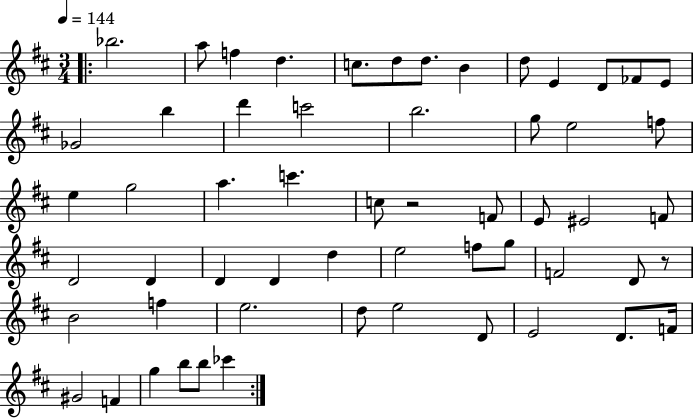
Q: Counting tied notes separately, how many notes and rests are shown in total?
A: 57